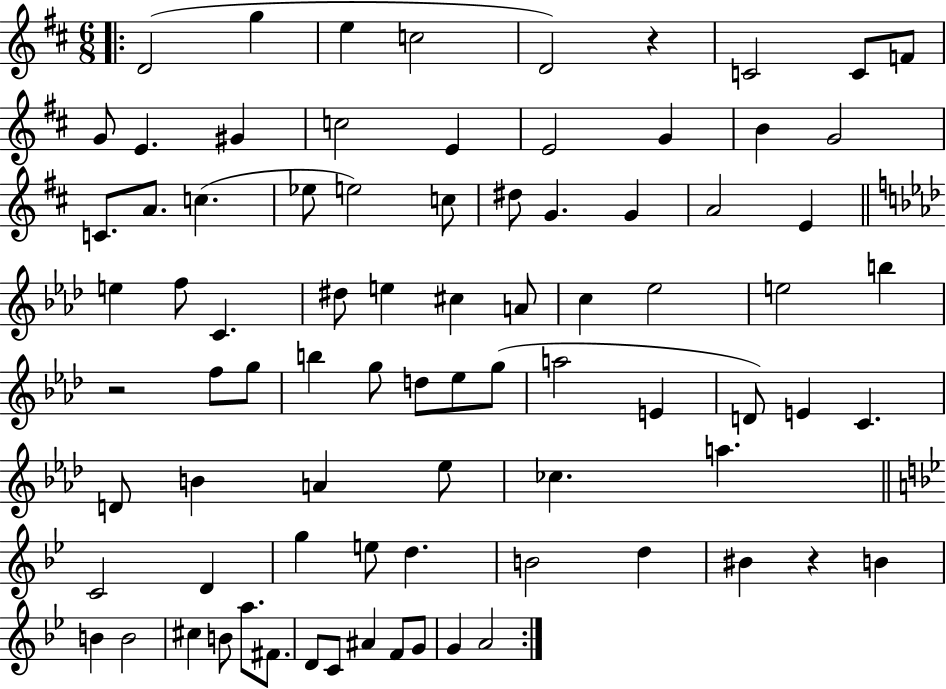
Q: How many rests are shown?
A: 3